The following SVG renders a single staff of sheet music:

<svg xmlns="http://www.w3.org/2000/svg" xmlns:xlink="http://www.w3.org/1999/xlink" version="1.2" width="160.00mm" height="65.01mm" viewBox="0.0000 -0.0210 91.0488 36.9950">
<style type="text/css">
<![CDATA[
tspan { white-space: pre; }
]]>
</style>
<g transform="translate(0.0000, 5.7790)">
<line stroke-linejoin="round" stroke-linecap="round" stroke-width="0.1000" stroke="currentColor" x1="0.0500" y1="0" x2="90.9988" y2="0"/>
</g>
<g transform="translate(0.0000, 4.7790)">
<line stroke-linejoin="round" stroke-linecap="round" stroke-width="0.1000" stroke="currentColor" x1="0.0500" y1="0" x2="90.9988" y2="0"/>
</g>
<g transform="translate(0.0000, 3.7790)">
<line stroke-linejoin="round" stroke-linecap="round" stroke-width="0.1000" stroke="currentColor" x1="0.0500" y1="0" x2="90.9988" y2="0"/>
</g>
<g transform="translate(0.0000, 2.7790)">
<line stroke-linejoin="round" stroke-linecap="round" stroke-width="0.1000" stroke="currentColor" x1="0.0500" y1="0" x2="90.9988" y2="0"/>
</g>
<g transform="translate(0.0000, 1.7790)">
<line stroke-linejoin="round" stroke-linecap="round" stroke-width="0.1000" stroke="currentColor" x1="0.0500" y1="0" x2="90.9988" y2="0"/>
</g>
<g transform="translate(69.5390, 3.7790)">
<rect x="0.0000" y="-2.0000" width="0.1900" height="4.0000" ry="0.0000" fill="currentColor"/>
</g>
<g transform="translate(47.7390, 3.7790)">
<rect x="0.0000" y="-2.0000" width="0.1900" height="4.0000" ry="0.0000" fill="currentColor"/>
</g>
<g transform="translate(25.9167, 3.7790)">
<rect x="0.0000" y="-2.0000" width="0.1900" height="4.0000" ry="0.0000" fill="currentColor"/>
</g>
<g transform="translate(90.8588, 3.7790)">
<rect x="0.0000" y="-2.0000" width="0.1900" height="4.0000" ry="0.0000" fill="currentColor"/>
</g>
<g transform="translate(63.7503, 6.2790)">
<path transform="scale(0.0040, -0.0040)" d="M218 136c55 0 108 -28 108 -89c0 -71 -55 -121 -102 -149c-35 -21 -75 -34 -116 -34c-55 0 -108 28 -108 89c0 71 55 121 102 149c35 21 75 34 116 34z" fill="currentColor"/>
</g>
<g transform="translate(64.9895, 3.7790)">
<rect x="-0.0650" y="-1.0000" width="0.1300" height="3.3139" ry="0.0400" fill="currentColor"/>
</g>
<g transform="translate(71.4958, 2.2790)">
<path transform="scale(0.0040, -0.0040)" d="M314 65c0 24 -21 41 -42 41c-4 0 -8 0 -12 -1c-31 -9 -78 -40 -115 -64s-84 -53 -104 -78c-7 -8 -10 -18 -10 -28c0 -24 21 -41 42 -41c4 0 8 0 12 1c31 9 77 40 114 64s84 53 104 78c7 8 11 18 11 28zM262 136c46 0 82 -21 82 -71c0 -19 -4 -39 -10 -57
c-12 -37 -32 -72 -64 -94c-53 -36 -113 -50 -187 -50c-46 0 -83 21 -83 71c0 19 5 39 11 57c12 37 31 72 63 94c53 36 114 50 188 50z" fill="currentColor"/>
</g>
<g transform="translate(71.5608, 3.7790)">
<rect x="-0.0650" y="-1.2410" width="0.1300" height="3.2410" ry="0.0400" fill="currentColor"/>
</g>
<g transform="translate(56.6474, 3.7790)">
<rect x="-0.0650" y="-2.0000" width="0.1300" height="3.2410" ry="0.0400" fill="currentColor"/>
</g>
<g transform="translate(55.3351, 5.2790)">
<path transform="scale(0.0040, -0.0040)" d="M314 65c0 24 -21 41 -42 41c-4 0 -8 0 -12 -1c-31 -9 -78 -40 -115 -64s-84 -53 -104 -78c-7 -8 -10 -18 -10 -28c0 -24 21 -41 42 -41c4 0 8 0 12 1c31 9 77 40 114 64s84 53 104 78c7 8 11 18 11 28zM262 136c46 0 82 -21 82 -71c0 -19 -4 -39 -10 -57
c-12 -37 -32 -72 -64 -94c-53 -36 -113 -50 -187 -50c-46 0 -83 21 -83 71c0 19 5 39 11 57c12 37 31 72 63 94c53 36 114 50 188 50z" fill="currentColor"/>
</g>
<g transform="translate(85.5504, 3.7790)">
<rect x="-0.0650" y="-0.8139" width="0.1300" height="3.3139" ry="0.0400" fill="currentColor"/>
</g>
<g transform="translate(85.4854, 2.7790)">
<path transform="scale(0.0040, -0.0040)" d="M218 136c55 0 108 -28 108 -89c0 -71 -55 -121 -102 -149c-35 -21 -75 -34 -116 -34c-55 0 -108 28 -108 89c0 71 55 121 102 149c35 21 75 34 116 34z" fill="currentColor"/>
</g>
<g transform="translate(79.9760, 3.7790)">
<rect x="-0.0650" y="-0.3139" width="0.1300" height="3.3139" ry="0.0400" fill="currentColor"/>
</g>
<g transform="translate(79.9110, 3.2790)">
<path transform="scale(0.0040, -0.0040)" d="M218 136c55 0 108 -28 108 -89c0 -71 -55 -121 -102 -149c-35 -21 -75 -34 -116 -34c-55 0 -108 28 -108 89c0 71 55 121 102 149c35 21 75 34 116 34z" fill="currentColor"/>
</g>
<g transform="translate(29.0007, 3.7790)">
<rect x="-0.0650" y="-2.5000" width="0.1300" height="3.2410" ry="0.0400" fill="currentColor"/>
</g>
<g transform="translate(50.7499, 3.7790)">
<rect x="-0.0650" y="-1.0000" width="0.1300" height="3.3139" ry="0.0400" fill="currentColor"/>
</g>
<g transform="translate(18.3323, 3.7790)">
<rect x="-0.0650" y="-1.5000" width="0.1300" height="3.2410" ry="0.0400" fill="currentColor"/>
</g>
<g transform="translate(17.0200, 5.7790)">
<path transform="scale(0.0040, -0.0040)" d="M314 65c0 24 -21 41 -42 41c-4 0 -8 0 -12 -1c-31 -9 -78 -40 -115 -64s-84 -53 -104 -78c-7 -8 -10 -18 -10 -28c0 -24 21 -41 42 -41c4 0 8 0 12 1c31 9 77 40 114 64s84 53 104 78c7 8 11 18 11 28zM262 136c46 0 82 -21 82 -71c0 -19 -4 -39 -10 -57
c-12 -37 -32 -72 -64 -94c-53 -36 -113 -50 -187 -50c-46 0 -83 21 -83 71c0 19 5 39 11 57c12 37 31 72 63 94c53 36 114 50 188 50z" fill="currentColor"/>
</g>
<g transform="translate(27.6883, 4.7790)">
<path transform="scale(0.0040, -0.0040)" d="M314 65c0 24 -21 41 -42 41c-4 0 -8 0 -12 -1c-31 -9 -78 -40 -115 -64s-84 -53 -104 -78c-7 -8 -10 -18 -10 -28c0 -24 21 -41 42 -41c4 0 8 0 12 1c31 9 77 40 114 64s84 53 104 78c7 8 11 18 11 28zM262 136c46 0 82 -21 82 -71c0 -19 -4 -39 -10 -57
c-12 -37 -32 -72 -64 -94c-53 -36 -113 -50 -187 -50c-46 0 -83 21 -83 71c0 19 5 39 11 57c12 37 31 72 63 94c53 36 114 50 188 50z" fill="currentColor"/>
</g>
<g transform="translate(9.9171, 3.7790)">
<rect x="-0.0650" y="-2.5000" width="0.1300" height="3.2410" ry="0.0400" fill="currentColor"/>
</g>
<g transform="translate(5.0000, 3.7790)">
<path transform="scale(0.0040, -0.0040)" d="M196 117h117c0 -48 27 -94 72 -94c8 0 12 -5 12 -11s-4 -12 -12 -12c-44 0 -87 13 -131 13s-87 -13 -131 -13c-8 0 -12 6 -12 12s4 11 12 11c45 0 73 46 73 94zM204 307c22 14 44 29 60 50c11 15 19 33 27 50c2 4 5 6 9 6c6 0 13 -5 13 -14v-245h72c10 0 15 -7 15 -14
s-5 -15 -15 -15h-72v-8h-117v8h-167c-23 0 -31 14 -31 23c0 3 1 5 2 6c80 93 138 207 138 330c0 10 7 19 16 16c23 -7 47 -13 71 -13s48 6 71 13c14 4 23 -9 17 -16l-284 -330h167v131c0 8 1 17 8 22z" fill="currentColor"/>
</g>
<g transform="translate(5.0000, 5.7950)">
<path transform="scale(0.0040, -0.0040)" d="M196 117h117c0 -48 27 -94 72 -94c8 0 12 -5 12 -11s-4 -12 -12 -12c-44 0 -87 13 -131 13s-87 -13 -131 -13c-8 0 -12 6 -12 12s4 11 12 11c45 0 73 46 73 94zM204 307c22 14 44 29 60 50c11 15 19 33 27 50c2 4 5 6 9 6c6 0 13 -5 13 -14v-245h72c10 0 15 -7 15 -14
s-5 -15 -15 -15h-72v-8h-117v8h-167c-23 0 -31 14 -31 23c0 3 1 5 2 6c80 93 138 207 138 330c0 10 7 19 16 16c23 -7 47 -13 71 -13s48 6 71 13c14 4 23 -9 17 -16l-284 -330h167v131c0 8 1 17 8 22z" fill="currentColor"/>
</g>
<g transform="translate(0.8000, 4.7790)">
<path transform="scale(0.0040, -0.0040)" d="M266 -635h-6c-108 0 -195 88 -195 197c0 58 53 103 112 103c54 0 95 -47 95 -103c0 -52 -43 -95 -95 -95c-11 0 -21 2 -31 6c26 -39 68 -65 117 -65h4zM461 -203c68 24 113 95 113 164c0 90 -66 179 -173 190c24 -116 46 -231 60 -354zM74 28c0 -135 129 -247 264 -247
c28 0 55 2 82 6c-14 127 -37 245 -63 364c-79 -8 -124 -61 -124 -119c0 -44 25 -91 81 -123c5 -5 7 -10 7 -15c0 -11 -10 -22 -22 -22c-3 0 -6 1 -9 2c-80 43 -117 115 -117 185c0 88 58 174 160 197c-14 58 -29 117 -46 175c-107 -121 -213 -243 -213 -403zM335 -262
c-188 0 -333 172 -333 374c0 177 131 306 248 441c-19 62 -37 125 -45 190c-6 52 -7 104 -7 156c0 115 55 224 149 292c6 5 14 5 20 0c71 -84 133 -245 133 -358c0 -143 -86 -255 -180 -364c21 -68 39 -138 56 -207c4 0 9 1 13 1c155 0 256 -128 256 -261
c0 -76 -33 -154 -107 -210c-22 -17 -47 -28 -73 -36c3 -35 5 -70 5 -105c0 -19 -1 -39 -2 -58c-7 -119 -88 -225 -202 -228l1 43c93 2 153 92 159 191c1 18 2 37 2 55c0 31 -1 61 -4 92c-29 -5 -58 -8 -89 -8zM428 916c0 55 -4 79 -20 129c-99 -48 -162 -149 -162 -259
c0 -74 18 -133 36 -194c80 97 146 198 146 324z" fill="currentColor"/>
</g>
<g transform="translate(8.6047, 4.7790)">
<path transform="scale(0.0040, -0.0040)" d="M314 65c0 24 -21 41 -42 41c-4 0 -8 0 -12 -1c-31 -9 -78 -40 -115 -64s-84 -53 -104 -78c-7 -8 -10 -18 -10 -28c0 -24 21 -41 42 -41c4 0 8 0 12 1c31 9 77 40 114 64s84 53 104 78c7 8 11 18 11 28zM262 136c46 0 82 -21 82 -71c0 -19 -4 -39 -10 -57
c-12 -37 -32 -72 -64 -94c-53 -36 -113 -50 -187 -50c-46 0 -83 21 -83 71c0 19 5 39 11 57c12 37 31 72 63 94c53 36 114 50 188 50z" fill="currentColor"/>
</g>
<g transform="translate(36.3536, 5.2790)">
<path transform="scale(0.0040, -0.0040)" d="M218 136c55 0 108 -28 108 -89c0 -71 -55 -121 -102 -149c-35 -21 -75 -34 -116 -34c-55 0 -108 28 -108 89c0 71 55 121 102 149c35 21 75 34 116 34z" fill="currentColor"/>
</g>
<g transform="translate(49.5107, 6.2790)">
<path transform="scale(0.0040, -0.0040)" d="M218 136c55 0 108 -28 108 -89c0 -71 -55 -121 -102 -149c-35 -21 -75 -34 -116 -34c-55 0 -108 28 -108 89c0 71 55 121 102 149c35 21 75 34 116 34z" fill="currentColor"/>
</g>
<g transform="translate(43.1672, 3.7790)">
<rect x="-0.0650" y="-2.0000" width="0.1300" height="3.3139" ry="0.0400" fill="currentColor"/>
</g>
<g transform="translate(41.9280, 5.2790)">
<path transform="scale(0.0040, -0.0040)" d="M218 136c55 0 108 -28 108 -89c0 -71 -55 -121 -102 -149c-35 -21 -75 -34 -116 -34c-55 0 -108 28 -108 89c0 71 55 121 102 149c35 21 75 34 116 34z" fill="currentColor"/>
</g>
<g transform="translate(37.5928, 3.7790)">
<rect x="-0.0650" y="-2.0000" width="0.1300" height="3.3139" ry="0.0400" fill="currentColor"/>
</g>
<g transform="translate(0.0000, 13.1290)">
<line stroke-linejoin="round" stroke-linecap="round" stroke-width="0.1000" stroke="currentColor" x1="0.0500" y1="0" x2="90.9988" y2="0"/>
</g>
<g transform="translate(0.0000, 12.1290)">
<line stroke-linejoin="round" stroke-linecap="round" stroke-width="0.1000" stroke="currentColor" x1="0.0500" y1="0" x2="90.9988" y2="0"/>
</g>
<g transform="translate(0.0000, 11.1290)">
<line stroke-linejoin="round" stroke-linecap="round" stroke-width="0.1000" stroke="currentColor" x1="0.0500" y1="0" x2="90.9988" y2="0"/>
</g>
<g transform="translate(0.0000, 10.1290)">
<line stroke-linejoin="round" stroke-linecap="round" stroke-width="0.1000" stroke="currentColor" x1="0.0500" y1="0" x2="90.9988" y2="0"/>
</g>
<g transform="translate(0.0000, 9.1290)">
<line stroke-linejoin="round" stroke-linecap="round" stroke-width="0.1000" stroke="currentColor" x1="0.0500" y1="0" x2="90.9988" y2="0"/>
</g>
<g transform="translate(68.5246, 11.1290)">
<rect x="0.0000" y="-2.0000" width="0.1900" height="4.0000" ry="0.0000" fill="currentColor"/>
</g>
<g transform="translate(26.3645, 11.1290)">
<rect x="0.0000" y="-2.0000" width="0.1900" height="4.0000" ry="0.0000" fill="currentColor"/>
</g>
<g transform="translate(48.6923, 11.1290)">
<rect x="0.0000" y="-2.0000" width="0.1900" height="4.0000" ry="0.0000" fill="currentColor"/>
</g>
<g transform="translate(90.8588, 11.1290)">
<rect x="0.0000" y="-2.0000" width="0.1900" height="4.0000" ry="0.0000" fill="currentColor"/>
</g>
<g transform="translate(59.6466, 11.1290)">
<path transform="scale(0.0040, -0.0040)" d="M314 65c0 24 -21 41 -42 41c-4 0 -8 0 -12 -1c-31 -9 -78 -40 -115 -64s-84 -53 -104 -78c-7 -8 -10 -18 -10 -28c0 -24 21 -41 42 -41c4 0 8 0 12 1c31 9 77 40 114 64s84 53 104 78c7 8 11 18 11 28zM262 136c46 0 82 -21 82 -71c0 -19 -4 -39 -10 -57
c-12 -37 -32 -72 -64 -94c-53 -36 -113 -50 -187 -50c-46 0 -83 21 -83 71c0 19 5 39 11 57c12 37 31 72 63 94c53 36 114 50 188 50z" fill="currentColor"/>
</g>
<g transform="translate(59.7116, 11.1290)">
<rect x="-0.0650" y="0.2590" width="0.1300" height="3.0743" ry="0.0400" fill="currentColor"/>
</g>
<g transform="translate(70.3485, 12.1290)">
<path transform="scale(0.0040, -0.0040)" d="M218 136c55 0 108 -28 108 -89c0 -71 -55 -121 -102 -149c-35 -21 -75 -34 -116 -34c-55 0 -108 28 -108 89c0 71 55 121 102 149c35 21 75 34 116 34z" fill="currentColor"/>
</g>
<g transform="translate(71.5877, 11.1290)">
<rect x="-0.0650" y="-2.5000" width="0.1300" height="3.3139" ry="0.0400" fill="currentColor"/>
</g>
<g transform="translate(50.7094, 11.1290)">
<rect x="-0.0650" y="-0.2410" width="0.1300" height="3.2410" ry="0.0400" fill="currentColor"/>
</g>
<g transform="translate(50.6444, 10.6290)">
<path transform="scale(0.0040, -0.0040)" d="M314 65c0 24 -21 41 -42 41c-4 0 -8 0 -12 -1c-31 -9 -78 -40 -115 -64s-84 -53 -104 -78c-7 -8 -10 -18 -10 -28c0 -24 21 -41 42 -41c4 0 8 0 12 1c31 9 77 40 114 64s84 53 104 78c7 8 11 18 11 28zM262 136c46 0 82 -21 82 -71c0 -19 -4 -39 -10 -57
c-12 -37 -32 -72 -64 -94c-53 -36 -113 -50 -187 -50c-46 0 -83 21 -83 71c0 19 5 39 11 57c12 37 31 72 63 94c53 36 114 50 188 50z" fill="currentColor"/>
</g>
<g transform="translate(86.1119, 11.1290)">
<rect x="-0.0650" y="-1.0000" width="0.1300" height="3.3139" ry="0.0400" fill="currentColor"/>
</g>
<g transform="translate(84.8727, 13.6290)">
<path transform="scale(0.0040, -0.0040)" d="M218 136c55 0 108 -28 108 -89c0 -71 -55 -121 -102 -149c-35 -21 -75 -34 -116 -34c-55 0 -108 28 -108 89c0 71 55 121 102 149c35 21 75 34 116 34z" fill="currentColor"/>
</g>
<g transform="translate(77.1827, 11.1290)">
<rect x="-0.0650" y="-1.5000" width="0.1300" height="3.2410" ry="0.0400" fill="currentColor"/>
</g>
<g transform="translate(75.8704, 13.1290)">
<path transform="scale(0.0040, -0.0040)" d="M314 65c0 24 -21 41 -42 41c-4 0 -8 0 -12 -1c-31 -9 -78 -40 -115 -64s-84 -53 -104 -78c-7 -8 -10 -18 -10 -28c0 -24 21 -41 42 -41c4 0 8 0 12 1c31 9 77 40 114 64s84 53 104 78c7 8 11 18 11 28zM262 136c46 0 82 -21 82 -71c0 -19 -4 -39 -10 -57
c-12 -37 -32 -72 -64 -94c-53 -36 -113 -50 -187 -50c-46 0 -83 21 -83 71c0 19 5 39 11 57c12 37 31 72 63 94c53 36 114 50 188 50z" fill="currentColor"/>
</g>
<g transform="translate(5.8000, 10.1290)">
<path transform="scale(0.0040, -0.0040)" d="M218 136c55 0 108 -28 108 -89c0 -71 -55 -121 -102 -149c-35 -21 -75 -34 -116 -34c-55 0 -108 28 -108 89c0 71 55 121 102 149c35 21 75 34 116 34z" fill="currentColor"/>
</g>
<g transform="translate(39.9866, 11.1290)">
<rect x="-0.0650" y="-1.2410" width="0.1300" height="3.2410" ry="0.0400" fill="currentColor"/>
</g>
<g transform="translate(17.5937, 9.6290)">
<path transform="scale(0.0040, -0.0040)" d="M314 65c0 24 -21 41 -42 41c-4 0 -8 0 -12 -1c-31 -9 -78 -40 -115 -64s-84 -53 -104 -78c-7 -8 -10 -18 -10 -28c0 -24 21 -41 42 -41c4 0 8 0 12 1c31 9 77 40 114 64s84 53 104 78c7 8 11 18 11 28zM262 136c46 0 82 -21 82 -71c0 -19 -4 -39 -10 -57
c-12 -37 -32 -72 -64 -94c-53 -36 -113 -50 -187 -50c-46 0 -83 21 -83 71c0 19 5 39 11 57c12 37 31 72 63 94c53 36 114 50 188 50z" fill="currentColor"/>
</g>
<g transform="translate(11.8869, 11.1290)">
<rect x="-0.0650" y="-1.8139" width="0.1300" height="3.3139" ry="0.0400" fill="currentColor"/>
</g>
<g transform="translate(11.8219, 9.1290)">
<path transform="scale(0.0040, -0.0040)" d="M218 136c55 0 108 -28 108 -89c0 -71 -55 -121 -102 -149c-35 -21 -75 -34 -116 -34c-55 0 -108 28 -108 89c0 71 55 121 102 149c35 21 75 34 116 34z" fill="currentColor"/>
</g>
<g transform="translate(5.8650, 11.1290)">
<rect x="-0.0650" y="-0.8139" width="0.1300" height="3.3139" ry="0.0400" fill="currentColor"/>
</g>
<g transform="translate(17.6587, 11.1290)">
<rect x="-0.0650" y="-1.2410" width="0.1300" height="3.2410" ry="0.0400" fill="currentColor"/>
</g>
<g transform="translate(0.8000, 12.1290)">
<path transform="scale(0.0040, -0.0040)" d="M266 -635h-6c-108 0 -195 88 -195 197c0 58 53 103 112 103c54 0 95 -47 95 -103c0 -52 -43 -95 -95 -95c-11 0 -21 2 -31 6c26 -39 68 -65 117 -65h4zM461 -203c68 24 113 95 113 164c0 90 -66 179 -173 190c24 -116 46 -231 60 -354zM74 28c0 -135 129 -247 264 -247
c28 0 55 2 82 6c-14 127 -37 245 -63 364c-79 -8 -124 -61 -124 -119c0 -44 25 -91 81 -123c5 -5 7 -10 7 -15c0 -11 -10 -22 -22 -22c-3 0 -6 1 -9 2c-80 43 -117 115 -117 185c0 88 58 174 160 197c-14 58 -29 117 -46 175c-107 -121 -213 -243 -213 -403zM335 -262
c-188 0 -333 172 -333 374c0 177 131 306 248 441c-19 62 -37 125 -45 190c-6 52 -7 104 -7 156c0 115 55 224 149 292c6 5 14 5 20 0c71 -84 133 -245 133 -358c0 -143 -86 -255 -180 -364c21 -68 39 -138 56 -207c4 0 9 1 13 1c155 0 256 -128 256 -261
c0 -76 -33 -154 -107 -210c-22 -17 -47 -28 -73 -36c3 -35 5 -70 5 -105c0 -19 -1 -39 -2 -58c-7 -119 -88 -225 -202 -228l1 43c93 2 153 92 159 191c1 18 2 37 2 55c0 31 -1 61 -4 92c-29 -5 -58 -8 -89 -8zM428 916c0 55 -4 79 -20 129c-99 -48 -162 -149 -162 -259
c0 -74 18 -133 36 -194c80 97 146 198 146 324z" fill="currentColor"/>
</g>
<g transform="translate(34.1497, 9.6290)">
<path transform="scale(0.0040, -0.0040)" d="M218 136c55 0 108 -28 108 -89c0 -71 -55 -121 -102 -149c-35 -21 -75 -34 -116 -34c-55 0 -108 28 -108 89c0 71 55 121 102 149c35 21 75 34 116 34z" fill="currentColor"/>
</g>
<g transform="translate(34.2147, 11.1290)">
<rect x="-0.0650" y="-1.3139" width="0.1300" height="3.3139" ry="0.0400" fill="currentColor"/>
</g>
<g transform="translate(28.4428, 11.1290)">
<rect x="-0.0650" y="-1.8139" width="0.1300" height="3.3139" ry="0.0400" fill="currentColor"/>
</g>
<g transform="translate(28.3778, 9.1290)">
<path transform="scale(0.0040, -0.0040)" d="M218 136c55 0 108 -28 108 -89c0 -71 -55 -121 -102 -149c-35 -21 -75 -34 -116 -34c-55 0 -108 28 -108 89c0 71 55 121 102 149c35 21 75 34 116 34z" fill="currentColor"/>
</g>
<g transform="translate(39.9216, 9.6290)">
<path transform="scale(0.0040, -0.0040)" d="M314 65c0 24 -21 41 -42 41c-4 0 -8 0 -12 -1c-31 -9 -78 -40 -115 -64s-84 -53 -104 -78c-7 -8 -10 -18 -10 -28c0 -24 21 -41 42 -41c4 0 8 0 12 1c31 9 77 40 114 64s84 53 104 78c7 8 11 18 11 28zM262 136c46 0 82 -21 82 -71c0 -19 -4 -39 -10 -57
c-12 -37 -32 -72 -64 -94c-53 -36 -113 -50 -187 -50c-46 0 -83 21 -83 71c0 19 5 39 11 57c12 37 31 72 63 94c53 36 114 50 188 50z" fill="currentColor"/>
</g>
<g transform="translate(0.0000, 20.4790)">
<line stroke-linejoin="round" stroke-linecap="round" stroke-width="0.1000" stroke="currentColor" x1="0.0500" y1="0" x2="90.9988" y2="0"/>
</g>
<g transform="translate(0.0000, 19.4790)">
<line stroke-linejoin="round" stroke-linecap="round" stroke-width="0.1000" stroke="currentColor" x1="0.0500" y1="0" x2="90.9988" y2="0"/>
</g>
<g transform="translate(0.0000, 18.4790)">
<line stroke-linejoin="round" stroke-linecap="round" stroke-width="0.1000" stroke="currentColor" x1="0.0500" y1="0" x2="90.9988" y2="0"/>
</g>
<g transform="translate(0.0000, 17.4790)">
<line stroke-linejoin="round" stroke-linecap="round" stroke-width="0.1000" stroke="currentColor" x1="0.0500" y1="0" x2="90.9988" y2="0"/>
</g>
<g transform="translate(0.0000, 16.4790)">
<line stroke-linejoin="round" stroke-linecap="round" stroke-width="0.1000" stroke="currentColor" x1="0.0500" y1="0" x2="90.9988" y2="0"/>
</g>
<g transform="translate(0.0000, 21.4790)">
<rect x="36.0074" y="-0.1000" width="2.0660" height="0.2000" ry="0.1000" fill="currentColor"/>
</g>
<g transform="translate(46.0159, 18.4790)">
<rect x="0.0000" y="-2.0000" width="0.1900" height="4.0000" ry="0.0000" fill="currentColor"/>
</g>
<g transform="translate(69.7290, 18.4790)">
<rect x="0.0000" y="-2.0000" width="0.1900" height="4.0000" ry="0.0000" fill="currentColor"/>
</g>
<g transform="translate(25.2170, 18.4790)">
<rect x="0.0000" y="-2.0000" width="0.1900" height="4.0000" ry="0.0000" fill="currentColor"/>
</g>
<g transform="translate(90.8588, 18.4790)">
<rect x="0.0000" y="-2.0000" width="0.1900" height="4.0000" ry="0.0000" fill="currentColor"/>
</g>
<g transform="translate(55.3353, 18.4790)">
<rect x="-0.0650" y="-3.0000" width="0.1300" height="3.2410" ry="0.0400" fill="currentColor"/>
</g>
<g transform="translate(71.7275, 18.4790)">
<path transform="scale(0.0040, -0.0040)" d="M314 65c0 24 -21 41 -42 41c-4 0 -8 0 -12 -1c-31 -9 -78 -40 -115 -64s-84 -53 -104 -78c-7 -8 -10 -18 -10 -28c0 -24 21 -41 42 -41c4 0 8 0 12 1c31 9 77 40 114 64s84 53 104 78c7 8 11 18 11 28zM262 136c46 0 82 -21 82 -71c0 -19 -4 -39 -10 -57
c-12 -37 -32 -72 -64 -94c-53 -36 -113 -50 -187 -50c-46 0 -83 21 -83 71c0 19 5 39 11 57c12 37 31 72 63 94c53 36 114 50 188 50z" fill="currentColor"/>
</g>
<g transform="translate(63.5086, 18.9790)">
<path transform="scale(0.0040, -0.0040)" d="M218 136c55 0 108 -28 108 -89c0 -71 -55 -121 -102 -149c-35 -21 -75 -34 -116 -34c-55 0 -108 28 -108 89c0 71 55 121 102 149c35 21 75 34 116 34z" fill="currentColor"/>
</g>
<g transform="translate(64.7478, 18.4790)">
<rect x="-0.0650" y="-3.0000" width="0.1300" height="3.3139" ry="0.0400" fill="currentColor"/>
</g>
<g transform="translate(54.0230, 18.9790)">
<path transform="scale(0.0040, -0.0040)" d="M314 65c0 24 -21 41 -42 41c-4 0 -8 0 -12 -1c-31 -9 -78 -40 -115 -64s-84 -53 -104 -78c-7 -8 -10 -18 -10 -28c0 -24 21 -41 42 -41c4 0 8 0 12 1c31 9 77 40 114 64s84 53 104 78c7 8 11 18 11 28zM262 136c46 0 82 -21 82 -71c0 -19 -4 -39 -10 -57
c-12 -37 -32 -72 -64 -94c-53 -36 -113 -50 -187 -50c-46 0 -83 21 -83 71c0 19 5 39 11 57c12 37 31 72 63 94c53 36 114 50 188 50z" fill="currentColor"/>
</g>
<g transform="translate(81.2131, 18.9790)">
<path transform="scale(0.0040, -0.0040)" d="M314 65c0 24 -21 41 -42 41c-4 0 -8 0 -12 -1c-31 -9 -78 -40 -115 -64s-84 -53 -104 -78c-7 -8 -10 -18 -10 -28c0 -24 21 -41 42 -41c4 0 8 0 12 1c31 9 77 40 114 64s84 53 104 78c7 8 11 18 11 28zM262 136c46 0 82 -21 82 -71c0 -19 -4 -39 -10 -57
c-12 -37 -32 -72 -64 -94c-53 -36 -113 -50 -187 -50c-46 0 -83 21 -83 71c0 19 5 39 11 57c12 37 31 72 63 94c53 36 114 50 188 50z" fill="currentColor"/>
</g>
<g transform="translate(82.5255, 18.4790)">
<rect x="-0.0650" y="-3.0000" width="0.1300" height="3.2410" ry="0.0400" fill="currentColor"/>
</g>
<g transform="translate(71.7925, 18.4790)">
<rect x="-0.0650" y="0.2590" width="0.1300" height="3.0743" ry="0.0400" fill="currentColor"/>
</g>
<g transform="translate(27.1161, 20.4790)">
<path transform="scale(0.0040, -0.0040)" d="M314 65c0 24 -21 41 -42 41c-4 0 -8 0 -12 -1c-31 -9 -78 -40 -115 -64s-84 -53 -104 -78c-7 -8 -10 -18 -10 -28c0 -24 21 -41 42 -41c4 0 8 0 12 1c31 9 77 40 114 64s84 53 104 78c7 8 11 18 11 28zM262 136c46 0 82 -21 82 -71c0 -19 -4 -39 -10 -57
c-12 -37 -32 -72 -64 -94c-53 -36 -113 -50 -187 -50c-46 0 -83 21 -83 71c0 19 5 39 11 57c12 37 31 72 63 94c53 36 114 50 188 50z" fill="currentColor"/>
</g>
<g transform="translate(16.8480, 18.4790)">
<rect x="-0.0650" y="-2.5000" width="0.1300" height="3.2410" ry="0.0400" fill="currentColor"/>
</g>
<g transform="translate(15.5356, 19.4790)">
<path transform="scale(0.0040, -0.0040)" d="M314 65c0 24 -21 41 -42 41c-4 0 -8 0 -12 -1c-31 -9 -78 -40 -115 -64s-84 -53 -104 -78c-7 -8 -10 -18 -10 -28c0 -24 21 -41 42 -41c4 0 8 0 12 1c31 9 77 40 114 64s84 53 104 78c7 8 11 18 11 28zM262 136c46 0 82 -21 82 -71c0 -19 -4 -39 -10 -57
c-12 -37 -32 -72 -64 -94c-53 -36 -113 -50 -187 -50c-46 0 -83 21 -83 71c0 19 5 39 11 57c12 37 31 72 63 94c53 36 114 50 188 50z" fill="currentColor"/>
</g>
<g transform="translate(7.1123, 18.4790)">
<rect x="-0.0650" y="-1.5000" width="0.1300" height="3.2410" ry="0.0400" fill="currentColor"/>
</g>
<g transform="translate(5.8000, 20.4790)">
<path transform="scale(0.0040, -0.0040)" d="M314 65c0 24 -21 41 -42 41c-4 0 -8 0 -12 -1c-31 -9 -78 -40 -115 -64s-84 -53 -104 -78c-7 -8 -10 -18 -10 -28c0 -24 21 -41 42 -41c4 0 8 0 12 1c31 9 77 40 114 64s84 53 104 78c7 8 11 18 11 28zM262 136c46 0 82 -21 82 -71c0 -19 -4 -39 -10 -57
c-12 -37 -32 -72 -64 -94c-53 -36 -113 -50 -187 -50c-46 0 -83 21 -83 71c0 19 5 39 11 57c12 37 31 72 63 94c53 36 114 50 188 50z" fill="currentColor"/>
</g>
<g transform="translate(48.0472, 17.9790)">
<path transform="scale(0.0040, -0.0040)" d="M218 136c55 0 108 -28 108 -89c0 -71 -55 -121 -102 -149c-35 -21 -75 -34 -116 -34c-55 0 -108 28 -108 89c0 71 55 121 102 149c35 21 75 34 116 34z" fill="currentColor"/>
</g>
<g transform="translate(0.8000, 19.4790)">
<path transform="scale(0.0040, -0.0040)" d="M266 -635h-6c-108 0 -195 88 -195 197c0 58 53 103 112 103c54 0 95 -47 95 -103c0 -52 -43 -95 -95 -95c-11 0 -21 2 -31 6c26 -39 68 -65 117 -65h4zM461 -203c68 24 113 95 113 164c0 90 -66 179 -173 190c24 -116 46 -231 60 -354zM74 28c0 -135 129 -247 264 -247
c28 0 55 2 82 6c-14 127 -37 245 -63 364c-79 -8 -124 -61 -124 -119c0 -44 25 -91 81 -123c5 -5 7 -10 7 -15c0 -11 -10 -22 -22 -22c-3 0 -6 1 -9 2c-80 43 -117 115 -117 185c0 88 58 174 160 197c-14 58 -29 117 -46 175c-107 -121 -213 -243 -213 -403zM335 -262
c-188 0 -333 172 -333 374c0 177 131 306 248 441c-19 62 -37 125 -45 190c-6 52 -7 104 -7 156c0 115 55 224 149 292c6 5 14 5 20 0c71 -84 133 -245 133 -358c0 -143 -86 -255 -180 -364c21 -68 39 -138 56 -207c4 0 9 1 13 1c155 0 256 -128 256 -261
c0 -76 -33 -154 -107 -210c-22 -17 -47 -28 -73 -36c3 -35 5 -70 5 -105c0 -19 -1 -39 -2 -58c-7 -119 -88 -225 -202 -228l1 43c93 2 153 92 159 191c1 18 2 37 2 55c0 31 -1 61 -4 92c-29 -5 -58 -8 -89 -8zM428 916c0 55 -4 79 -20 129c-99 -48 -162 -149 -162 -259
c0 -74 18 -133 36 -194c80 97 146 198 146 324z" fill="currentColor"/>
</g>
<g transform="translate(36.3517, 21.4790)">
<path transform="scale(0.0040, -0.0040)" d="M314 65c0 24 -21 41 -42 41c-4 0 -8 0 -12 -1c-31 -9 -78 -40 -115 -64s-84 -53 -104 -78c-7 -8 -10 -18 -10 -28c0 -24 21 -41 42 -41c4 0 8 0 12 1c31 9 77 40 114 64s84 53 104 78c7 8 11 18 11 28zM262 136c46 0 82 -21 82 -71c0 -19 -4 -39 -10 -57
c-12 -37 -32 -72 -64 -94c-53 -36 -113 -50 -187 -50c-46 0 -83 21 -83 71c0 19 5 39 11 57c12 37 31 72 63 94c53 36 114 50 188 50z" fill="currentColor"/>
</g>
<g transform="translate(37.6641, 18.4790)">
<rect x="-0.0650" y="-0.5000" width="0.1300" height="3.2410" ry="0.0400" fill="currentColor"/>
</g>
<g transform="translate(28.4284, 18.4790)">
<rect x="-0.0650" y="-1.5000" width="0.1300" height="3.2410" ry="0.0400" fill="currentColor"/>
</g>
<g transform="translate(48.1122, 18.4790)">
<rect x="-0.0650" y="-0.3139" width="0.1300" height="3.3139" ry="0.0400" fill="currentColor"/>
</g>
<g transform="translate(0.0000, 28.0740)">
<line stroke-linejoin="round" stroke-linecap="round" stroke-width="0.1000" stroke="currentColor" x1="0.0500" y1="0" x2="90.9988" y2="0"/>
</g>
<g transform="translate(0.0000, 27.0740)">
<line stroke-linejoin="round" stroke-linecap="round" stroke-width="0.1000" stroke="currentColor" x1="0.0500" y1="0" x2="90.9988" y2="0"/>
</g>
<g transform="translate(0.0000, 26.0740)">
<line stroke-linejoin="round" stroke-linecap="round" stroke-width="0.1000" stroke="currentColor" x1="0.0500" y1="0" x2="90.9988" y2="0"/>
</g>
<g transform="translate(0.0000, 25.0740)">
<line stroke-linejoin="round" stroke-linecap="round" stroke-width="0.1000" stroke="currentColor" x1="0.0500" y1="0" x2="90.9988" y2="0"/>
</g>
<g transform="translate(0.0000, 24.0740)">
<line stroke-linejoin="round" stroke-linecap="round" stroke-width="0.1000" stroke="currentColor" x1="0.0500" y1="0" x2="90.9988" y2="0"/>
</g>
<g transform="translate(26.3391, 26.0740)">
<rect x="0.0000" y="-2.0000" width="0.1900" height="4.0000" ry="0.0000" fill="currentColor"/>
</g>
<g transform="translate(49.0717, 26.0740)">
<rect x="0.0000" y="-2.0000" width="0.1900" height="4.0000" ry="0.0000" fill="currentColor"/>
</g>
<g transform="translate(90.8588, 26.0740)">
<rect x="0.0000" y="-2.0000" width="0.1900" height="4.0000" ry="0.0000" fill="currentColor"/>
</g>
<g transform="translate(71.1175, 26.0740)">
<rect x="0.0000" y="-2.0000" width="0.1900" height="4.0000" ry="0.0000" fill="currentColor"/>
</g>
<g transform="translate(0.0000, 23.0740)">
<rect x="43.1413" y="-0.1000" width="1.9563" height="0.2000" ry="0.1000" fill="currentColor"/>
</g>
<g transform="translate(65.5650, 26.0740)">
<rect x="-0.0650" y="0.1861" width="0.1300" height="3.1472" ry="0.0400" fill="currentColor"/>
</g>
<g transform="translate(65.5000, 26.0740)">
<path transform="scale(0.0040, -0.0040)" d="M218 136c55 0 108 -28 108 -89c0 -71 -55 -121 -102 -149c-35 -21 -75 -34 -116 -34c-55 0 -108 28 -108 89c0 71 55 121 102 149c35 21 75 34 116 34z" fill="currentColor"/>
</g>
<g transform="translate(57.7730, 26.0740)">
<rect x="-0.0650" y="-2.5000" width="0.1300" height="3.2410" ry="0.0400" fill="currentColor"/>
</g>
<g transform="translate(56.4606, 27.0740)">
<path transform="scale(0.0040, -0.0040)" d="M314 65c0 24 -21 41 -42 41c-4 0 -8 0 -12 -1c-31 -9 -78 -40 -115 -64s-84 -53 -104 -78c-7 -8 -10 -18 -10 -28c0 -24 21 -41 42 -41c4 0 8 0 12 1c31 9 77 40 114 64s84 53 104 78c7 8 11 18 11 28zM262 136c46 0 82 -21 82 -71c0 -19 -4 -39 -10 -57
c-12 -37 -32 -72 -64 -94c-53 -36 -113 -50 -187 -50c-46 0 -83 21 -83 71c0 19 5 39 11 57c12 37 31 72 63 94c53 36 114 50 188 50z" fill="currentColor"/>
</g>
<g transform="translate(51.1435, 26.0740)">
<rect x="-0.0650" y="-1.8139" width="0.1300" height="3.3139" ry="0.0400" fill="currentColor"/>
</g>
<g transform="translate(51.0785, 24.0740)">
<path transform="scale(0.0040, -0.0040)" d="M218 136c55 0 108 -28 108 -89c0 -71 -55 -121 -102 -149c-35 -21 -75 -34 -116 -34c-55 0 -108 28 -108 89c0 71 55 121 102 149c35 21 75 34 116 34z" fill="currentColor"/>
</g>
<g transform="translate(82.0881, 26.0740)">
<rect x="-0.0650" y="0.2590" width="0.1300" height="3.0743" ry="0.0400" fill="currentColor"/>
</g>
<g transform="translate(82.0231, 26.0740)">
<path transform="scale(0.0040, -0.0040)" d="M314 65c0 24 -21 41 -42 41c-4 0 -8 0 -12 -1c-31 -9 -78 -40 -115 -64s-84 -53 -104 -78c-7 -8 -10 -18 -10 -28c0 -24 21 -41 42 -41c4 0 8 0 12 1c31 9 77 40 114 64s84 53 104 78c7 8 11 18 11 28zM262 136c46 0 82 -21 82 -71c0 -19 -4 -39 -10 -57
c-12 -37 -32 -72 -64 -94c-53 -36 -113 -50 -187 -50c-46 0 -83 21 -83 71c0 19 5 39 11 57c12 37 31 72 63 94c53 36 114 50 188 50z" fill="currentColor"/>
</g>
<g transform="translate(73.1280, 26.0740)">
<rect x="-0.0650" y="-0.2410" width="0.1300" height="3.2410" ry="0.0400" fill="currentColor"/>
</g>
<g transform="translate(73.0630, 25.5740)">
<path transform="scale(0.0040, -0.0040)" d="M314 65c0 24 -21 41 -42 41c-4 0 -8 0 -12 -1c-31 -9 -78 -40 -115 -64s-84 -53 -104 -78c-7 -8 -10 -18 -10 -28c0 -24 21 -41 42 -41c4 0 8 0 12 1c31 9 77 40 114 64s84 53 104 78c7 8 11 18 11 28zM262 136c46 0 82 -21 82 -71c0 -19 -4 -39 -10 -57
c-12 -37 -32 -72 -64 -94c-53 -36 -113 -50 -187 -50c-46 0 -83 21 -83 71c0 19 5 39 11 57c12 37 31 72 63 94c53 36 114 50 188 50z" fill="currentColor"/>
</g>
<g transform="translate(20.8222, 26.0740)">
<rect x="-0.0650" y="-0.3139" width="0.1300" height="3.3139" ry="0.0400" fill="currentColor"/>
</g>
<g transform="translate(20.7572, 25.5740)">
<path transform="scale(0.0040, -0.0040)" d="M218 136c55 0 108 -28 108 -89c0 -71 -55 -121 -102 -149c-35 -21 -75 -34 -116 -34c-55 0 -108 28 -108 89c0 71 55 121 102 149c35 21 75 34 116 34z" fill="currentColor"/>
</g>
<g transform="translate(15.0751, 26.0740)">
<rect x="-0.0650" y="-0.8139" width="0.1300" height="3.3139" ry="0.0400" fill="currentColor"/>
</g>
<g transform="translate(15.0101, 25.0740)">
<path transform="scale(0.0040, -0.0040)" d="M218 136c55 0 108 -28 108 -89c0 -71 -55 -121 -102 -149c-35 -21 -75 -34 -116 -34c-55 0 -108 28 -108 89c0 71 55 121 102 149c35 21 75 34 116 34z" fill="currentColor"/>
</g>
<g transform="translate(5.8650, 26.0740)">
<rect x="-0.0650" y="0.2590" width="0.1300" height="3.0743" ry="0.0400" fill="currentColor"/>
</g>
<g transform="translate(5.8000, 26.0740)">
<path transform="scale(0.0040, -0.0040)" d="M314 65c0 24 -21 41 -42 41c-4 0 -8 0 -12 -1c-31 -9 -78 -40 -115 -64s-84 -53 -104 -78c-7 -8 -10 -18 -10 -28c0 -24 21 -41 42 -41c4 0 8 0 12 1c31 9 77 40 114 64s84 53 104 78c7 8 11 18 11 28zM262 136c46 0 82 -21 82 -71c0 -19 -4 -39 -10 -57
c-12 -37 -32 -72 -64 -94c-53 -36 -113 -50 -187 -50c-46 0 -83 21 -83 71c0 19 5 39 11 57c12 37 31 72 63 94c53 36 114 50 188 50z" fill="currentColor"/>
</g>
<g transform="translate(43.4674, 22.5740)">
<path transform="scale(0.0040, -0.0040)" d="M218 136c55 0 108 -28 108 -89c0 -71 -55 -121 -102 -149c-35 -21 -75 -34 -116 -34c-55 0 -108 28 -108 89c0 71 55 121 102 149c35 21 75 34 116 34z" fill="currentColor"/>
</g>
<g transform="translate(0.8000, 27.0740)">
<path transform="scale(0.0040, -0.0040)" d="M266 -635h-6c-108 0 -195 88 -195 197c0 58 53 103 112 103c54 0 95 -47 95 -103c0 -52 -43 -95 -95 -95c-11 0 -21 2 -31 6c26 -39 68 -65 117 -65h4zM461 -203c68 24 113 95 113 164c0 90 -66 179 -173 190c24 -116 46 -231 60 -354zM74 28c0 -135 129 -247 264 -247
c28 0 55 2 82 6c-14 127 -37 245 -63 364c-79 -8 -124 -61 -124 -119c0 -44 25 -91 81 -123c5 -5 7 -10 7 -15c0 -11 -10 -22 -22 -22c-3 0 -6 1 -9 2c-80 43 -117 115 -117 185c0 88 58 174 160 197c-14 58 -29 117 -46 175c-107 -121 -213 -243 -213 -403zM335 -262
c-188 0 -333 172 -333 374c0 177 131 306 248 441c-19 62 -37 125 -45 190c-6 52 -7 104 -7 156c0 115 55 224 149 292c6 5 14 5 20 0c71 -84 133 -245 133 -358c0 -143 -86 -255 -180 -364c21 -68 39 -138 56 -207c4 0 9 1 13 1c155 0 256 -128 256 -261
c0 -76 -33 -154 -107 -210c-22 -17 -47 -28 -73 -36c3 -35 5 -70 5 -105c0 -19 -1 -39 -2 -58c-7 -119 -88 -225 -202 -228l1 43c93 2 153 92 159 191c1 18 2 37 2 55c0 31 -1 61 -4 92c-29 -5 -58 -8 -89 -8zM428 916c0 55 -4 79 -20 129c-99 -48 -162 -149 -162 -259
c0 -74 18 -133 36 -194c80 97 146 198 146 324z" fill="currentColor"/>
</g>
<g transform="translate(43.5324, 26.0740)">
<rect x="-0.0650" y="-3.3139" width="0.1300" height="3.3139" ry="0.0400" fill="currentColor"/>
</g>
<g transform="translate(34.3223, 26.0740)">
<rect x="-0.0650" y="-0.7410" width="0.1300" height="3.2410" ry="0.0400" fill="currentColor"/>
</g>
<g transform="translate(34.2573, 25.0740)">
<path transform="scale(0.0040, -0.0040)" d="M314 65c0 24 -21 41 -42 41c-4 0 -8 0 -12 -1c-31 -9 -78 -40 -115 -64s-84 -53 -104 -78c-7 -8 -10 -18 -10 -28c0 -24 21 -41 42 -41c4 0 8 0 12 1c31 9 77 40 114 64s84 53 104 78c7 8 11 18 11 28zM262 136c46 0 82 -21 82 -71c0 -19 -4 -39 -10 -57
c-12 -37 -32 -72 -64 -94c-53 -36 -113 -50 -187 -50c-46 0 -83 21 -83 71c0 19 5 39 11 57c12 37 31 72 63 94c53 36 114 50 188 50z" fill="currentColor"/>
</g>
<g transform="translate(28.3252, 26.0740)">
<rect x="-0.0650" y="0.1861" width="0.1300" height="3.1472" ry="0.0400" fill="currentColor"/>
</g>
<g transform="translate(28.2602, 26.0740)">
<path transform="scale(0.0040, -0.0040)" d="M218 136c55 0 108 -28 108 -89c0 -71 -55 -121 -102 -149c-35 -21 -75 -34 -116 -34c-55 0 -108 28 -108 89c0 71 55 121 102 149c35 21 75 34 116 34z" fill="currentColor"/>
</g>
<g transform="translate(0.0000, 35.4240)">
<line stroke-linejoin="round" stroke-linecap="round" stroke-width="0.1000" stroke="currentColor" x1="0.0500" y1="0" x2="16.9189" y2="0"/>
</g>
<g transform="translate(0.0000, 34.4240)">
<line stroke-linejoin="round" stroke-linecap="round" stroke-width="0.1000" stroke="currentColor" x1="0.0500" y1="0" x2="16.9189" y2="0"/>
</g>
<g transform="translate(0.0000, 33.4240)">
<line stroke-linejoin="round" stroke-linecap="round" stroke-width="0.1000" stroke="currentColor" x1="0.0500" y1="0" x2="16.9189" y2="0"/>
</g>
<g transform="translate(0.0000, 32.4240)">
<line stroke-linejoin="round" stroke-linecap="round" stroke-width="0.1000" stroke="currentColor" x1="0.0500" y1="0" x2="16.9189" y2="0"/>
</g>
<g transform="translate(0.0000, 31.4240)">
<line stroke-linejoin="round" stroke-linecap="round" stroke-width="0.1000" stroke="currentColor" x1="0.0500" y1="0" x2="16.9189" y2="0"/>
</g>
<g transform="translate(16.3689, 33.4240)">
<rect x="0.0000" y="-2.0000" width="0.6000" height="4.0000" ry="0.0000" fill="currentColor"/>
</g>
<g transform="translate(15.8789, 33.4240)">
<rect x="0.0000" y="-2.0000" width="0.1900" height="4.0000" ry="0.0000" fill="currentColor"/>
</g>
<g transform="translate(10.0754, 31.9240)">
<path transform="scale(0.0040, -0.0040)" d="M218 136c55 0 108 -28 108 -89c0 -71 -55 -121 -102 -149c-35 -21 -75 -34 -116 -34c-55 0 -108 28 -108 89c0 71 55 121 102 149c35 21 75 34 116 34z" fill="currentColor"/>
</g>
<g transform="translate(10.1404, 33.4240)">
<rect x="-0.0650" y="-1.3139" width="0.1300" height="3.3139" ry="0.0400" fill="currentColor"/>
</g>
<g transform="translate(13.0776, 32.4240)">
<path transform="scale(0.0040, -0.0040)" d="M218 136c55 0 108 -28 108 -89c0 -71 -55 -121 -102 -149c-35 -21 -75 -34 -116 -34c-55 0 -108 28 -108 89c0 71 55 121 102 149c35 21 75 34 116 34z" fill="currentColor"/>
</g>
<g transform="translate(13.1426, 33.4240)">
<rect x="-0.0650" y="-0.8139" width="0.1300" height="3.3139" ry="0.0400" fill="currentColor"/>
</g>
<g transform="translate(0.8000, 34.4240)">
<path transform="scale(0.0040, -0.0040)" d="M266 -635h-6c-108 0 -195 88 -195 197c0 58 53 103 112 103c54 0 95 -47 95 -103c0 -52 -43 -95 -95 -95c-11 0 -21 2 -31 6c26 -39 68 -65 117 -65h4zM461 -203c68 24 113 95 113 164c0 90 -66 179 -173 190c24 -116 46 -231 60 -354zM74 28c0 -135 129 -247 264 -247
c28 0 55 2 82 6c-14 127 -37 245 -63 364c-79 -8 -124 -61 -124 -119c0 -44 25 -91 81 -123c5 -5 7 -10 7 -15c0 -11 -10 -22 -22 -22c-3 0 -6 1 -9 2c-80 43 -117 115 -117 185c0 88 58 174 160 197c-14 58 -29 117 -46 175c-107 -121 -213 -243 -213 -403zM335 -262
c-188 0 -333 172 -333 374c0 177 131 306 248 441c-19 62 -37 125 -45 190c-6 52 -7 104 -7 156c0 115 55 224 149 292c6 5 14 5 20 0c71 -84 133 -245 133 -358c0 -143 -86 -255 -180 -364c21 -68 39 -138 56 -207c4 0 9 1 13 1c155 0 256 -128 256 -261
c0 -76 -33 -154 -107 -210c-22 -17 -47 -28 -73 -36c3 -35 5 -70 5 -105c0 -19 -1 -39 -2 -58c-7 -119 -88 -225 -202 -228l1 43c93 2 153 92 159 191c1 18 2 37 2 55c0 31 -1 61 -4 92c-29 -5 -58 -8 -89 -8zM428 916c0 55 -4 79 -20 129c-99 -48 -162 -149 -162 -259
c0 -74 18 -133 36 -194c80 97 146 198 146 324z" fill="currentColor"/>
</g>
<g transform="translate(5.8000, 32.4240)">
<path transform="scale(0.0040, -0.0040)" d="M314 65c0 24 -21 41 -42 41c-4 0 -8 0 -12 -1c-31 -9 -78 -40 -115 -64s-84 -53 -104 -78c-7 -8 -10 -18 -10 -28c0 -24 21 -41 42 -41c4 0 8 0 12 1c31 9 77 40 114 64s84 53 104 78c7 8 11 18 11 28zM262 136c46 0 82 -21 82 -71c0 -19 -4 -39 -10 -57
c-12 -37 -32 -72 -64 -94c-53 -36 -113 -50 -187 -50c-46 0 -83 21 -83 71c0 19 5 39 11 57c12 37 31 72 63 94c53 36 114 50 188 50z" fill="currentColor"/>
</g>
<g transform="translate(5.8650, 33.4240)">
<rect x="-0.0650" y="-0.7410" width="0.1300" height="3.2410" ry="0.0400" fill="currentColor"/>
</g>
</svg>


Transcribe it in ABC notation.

X:1
T:
M:4/4
L:1/8
K:C
G4 E4 | G4 F2 F2 | D2 F4 D2 | e4 c2 d2 |
d2 f2 e4 | f2 e2 e4 | c4 B4 | G2 E4 D2 |
E4 G4 | E4 C4 | c2 A4 A2 | B4 A4 |
B4 d2 c2 | B2 d4 b2 | f2 G4 B2 | c4 B4 |
d4 e2 d2 |]